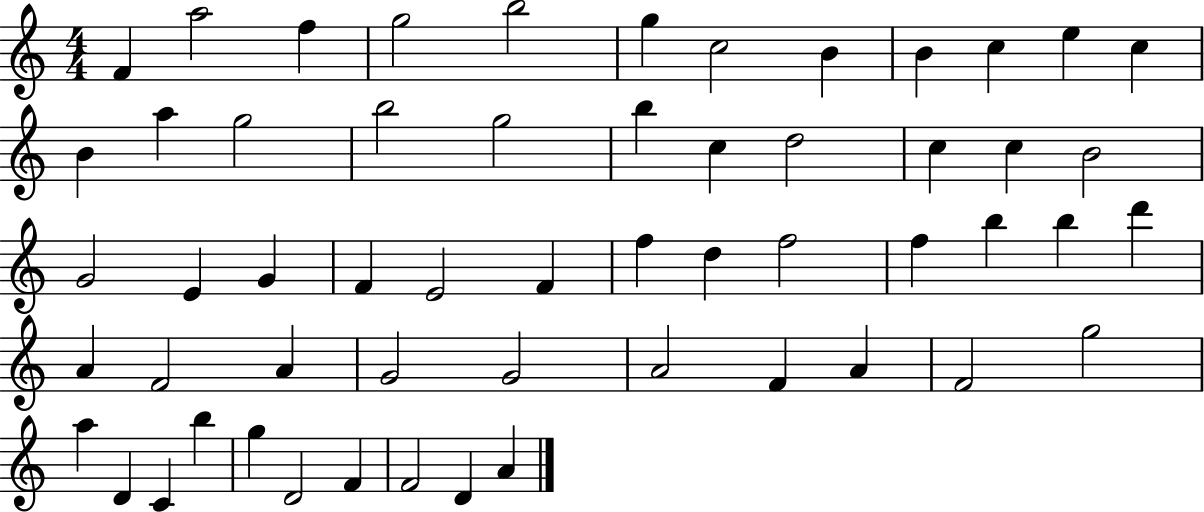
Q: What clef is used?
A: treble